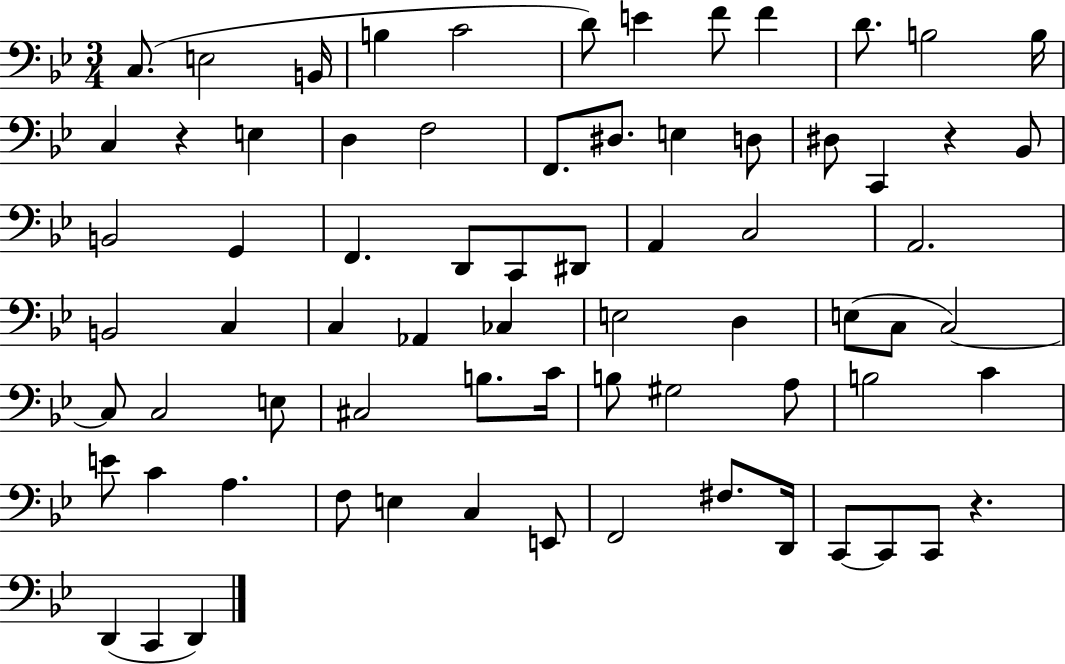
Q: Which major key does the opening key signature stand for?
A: Bb major